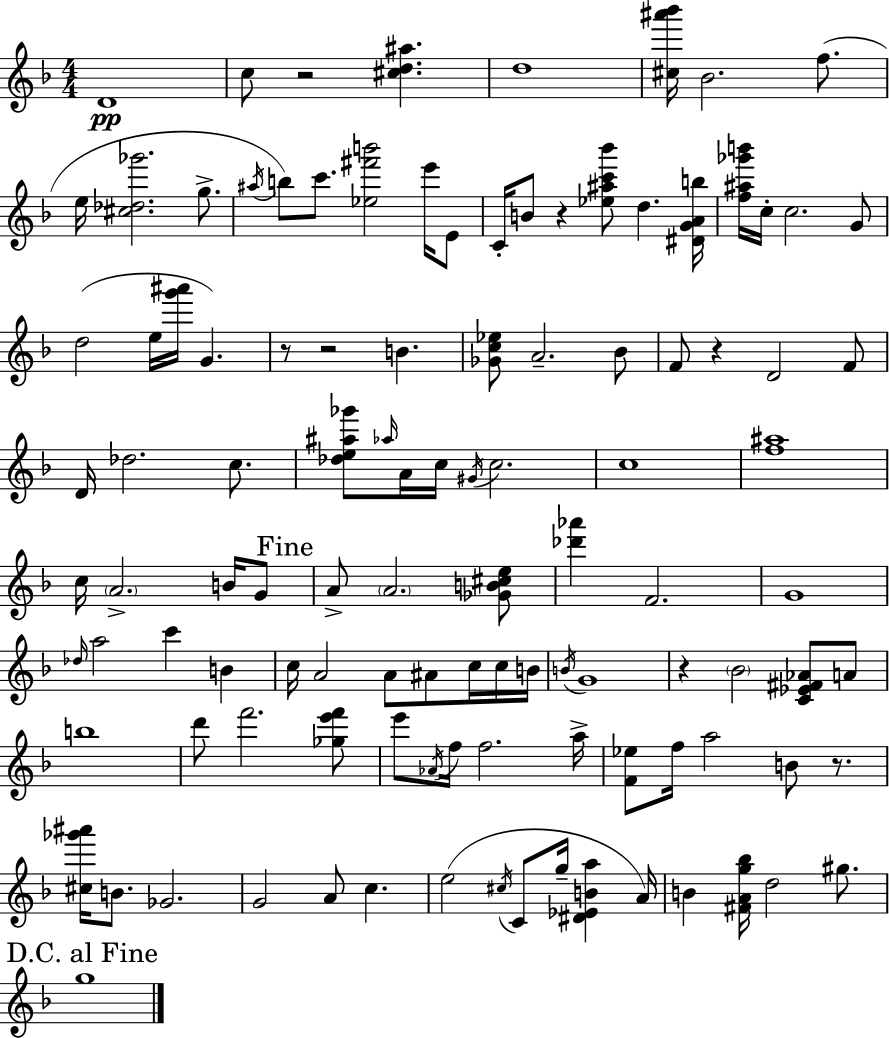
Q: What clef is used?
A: treble